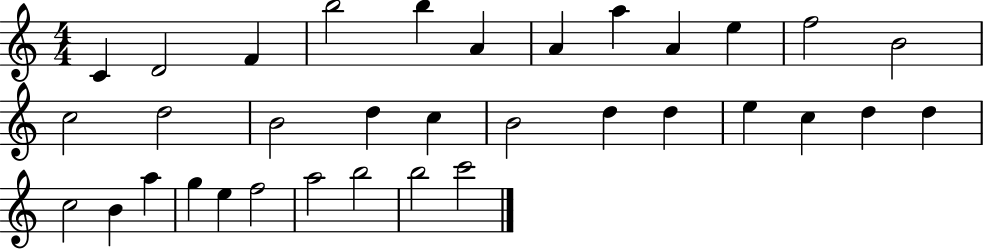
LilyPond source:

{
  \clef treble
  \numericTimeSignature
  \time 4/4
  \key c \major
  c'4 d'2 f'4 | b''2 b''4 a'4 | a'4 a''4 a'4 e''4 | f''2 b'2 | \break c''2 d''2 | b'2 d''4 c''4 | b'2 d''4 d''4 | e''4 c''4 d''4 d''4 | \break c''2 b'4 a''4 | g''4 e''4 f''2 | a''2 b''2 | b''2 c'''2 | \break \bar "|."
}